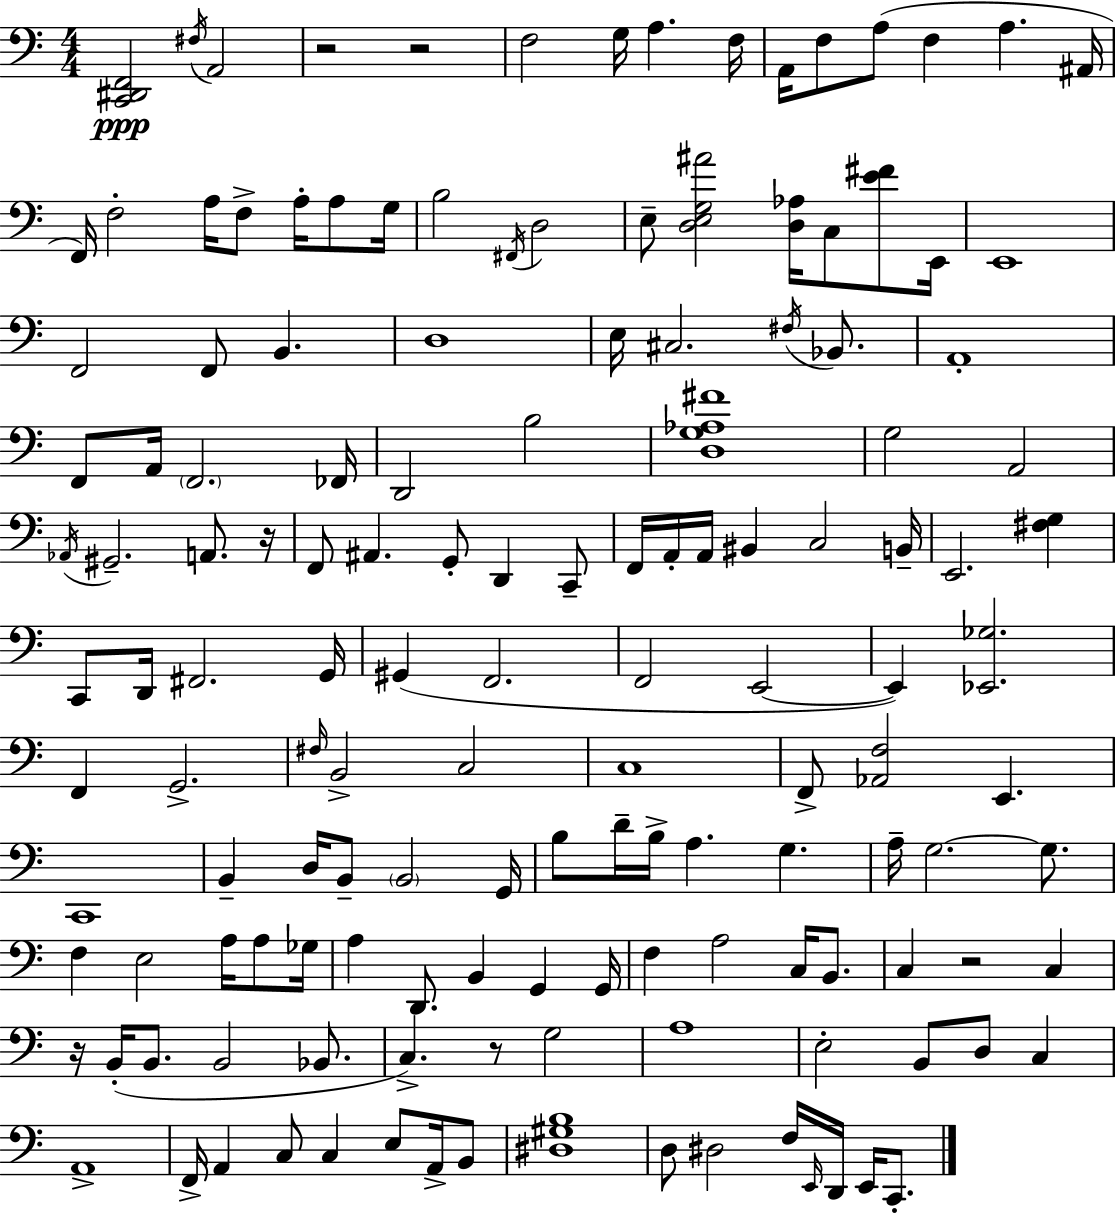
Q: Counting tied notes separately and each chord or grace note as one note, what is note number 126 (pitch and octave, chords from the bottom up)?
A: F2